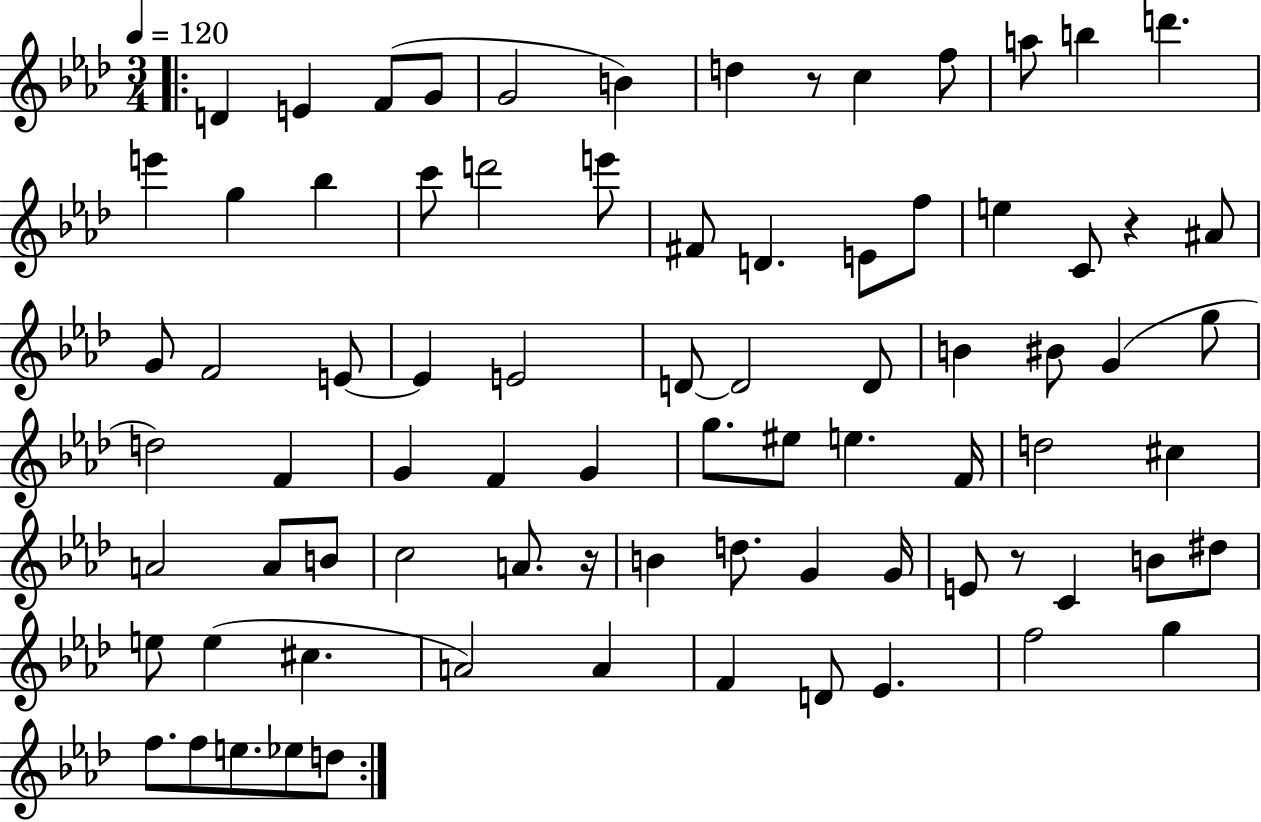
{
  \clef treble
  \numericTimeSignature
  \time 3/4
  \key aes \major
  \tempo 4 = 120
  \repeat volta 2 { \bar ".|:" d'4 e'4 f'8( g'8 | g'2 b'4) | d''4 r8 c''4 f''8 | a''8 b''4 d'''4. | \break e'''4 g''4 bes''4 | c'''8 d'''2 e'''8 | fis'8 d'4. e'8 f''8 | e''4 c'8 r4 ais'8 | \break g'8 f'2 e'8~ | e'4 e'2 | d'8~ d'2 d'8 | b'4 bis'8 g'4( g''8 | \break d''2) f'4 | g'4 f'4 g'4 | g''8. eis''8 e''4. f'16 | d''2 cis''4 | \break a'2 a'8 b'8 | c''2 a'8. r16 | b'4 d''8. g'4 g'16 | e'8 r8 c'4 b'8 dis''8 | \break e''8 e''4( cis''4. | a'2) a'4 | f'4 d'8 ees'4. | f''2 g''4 | \break f''8. f''8 e''8. ees''8 d''8 | }
}